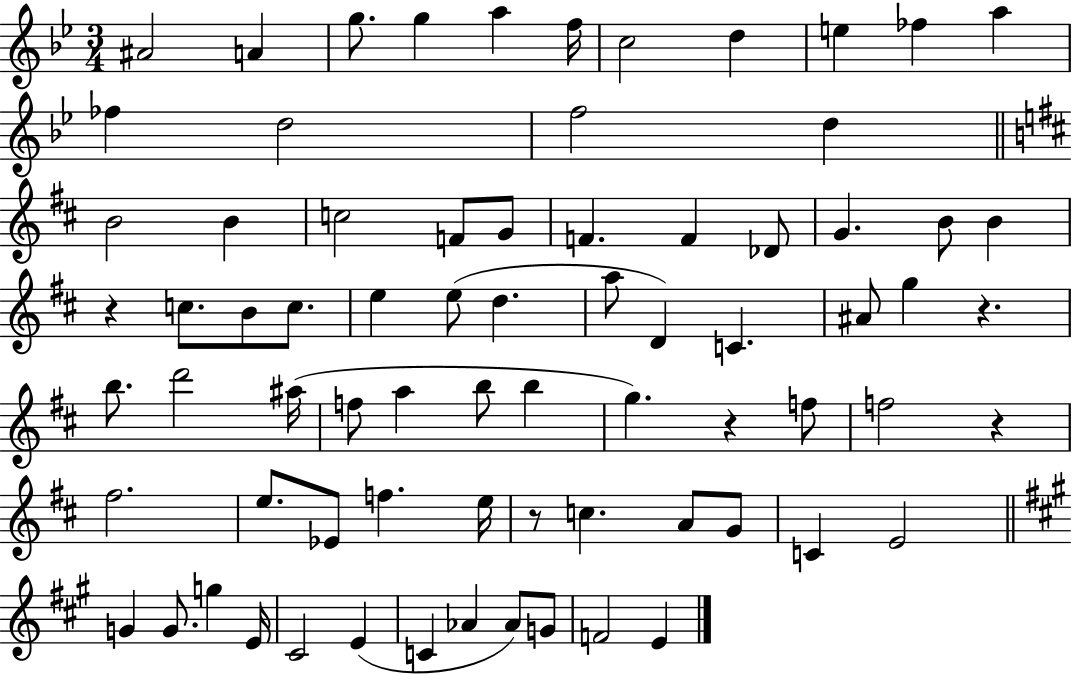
X:1
T:
M:3/4
L:1/8
K:Bb
^A4 =A2 | g3/2 g2 a2 f/2 | c4 d2 | =e2 _f2 a2 |
_f2 d4 | f4 d2 ||
K:Bm
B4 B2 | =c4 =F G | =F3 =F2 _D | G3 B B2 |
z2 =c3/2 B =c3/2 | e2 (e d3 | a D2) =C3 | ^A g2 z3 |
b3/2 d'4 (^a/2 | =f a2 b b2 | g3) z2 =f | =f4 z2 |
f6 | e3/2 _E =f3 =e/2 | z =c3 A G | =C2 E4 ||
K:A
=G2 =G3/2 =g2 E/2 | C4 (E2 | =C2 _A2 _A) =G | =F4 E2 |]